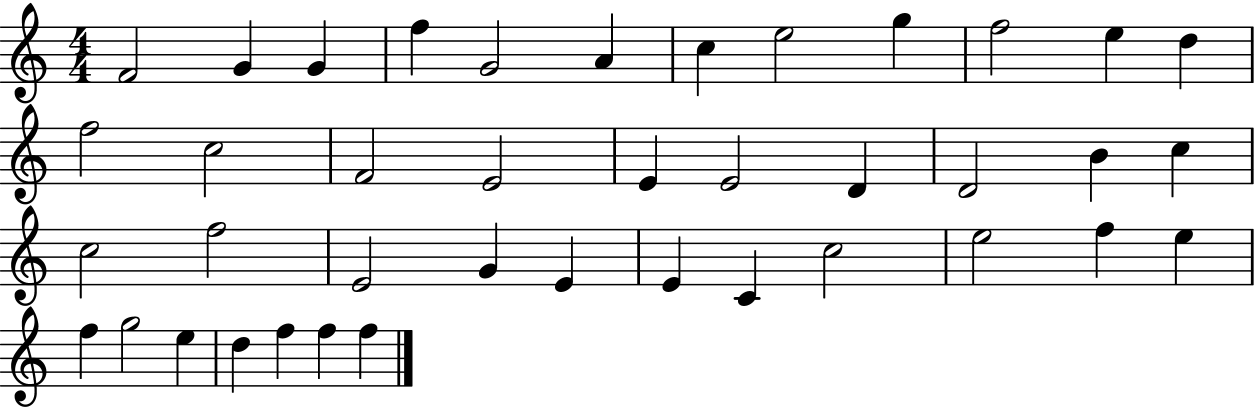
{
  \clef treble
  \numericTimeSignature
  \time 4/4
  \key c \major
  f'2 g'4 g'4 | f''4 g'2 a'4 | c''4 e''2 g''4 | f''2 e''4 d''4 | \break f''2 c''2 | f'2 e'2 | e'4 e'2 d'4 | d'2 b'4 c''4 | \break c''2 f''2 | e'2 g'4 e'4 | e'4 c'4 c''2 | e''2 f''4 e''4 | \break f''4 g''2 e''4 | d''4 f''4 f''4 f''4 | \bar "|."
}